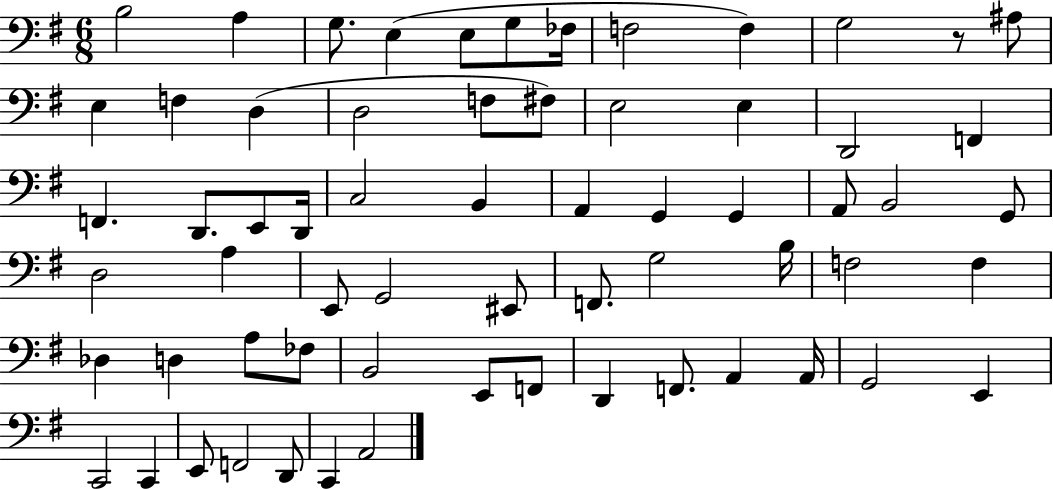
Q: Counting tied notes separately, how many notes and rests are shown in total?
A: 64